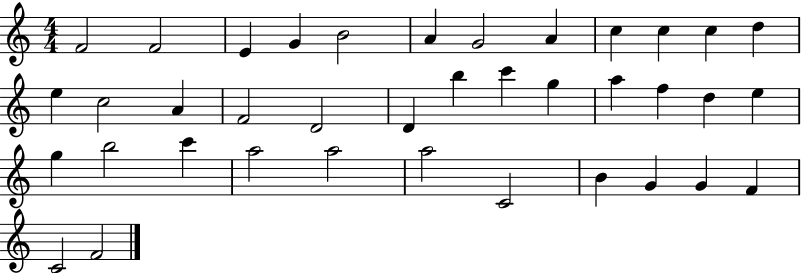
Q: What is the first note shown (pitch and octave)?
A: F4